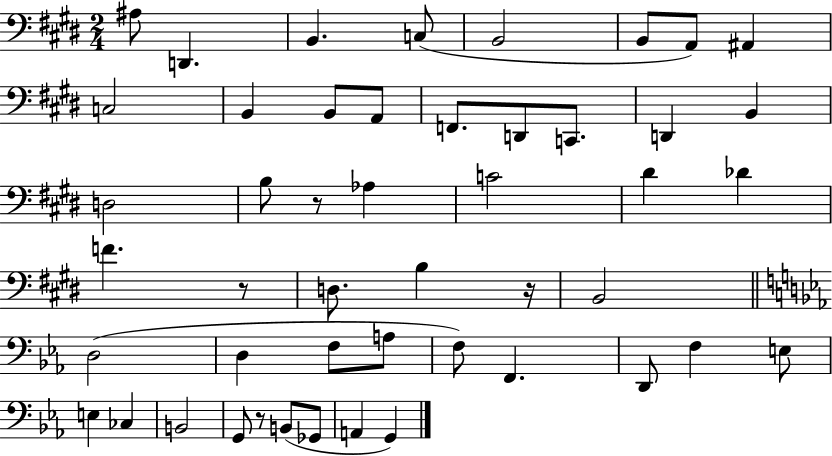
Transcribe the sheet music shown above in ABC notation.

X:1
T:
M:2/4
L:1/8
K:E clef=bass
^A, =D,,3 | B,,3 (=C, | B,,4 | B,, A,,) ^A,,2 |
=C,4 | B,,2 B,, A,, | =F,,3/2 =D,, =C,,3/2 | =D,,2 B,,2 |
=D,4 | B, z _A,2 | =C4 | D2 _D2 |
=F3 z | =D,3/2 B,2 z/2 | B,,4 ||
K:Eb clef=bass
(D,4 | D,2 F, =A, | F,) F,,3 | D,, F,2 =E, |
=E,2 _C,2 | =B,,4 | G,, z (=B,, _G,, | =A,,2 G,,2) |]